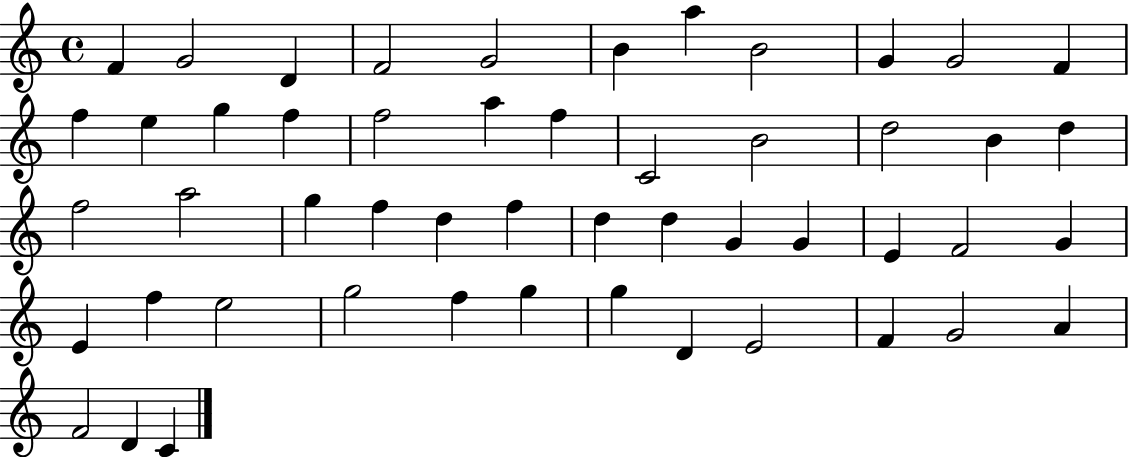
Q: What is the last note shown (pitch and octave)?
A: C4